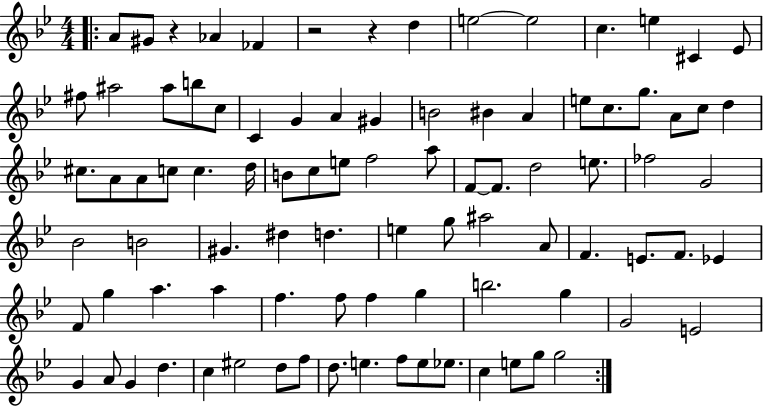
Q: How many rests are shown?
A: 3